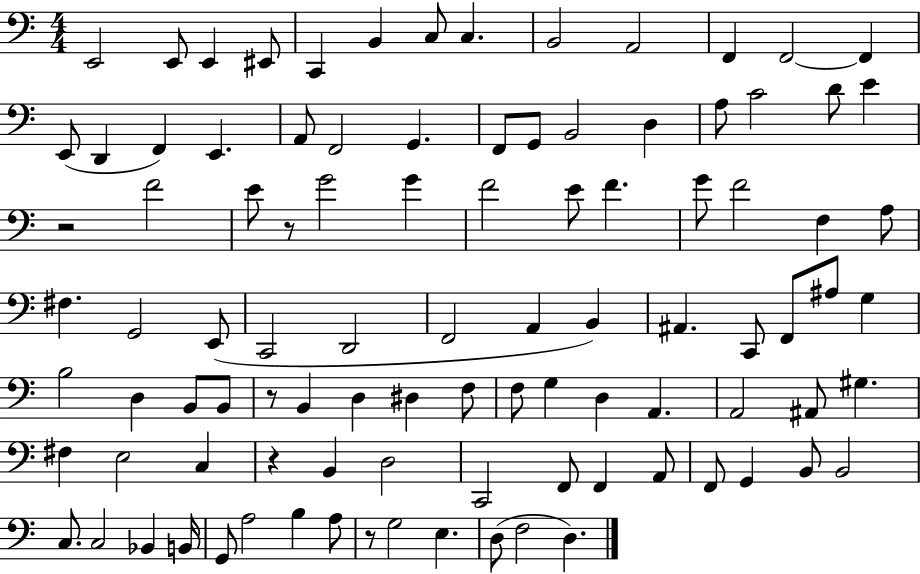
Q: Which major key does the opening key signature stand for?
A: C major